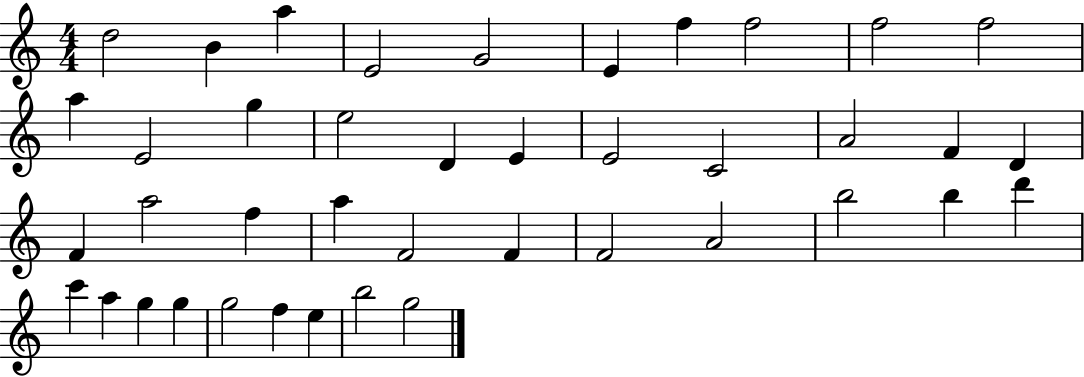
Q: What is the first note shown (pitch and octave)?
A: D5